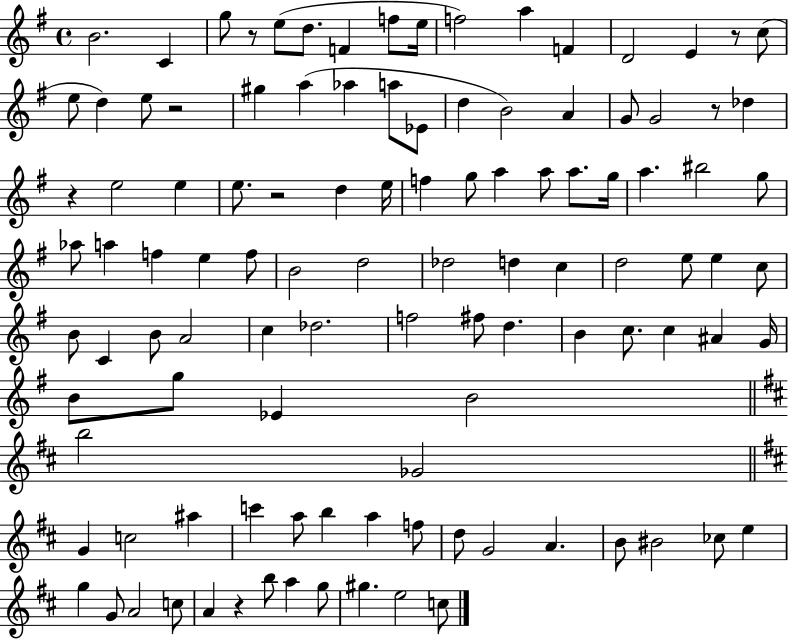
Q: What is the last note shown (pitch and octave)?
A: C5